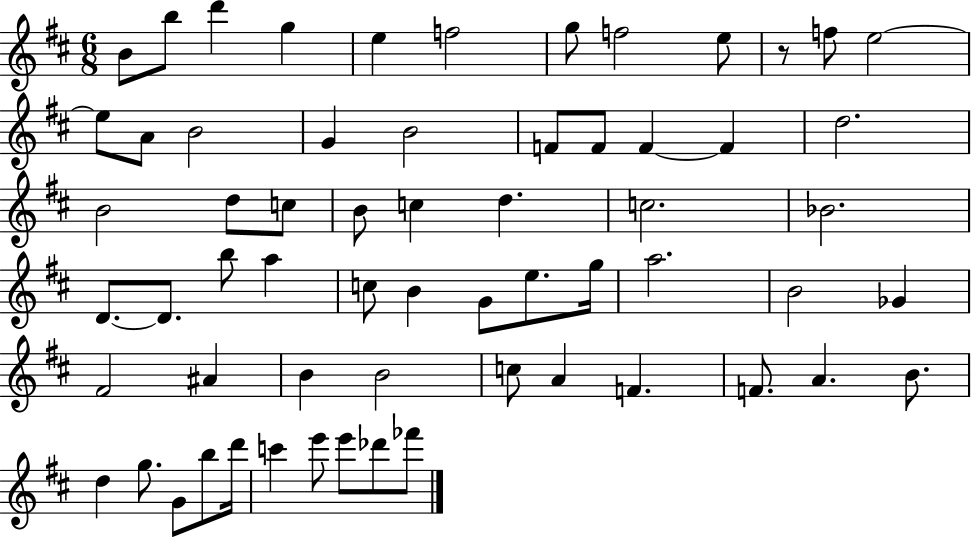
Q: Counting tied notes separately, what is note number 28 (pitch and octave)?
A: C5